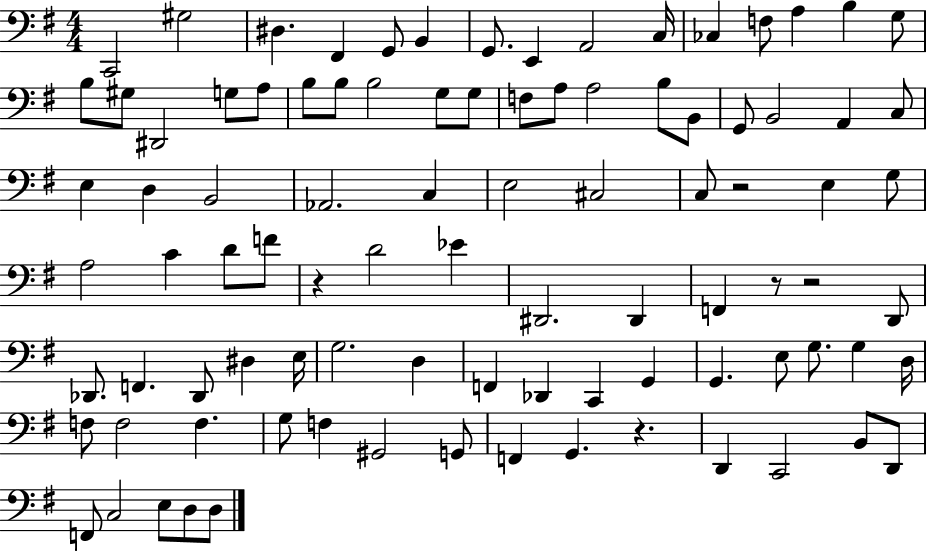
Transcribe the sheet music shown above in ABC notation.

X:1
T:
M:4/4
L:1/8
K:G clef=bass
C,,4 ^G,4 | ^D,3 F,,2 G,, B,,2 | G,,3/2 E,,2 A,,4 C,/2 | _C,2 =F, A,2 B,2 G, |
B, ^G, ^D,,4 =G, A, | B, B, B,4 G, G, | =F, A, A,4 B, B,, | G,, B,,4 A,,2 C, |
E,2 D,2 B,,4 | _A,,6 C,2 | E,4 ^C,4 | C, z4 E,2 G, |
A,4 C2 D =F | z2 D4 _E2 | ^D,,6 ^D,,2 | =F,,2 z z4 D,, |
_D,,3/2 =F,,3 _D,, ^D,2 E,/2 | G,6 D,2 | =F,,2 _D,,2 C,,2 G,,2 | G,,3 E, G,3/2 G,2 D,/2 |
=F, =F,4 =F,3 | G, =F,2 ^G,,4 =G,, | =F,,2 G,,3 z3 | D,,2 C,,4 B,, D,, |
=F,, C,4 E, D, D, |]